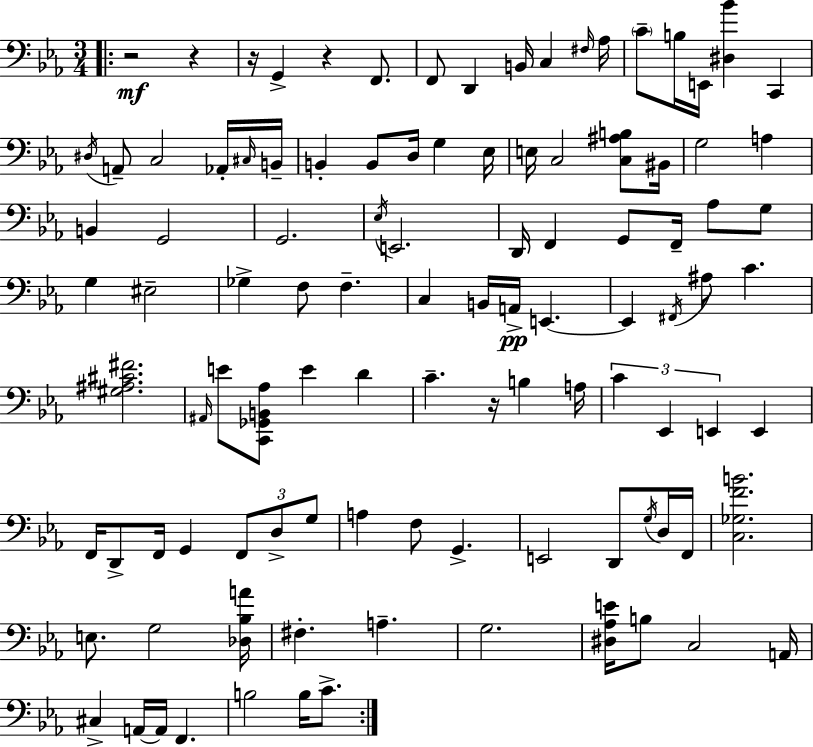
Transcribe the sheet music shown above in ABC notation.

X:1
T:
M:3/4
L:1/8
K:Eb clef=bass
|: !mf!z4 z2 | z/2 !accent!G,,2 z2 F,,3/2 | F,, D,,2 =B,,/2 C,2 {^F,/2} A,/2 | !tenuto!C =B,/2 =E,,/2 [^D,_B]2 C,,2 |
{/^D,/2} !tenuto!=A,, C,4 ._A,,/2 {^C,/2} !tenuto!=B,,/2 | .=B,,2 =B,, D,/2 G,2 E,/2 | =E,/2 C,4 [C,^A,=B,] ^B,,/2 | G,4 =A,2 |
=B,,2 G,,4 | G,,6 | {/E,/2} =E,,6 | D,,/2 F,,2 G,, !tenuto!F,,/2 A, G, |
G,2 !tenuto!^E,4 | !accent!_G,2 F, !tenuto!F,3 | C,2 =B,,/2 !pp!!accent!=A,,/2 =E,,3- | =E,,2 {/^F,,/2} ^A, C3 |
[^G,^A,^C^F]6 | {^A,,/2} =E [C,,_G,,=B,,_A,] =E2 D2 | !tenuto!C3 z/2 =B,2 =A,/2 | (3C2 E,,2 =E,,2 =E,,2 |
F,,/2 !accent!D,, F,,/2 G,,2 (3F,, !accent!D, G, | =A,2 F, !accent!G,,3 | =E,,4 D,, {/G,/2} D,/2 F,,/2 | [C,_G,F=B]6 |
=E,3/2 G,4 [_D,B,=A]/2 | .^F,3 !tenuto!=A,3 | G,6 | [^D,A,=E]/2 =B, C,4 =A,,/2 |
!accent!^C,2 =A,,/2- =A,,/2 F,,3 | =B,4 =B,/2 !accent!C3/2 :|